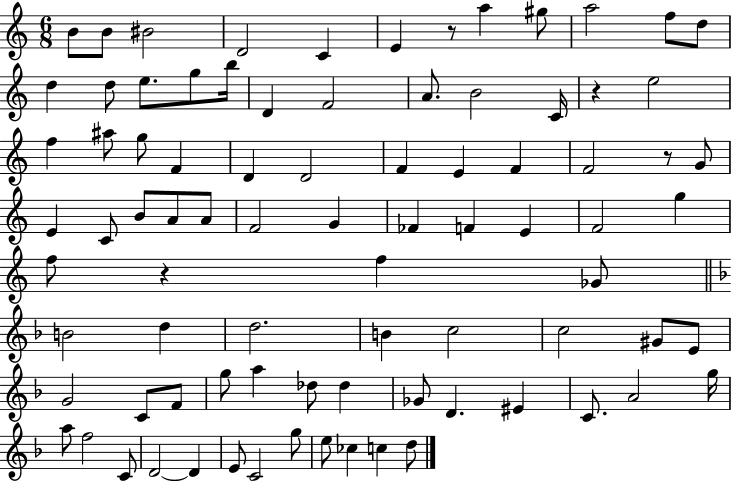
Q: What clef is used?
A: treble